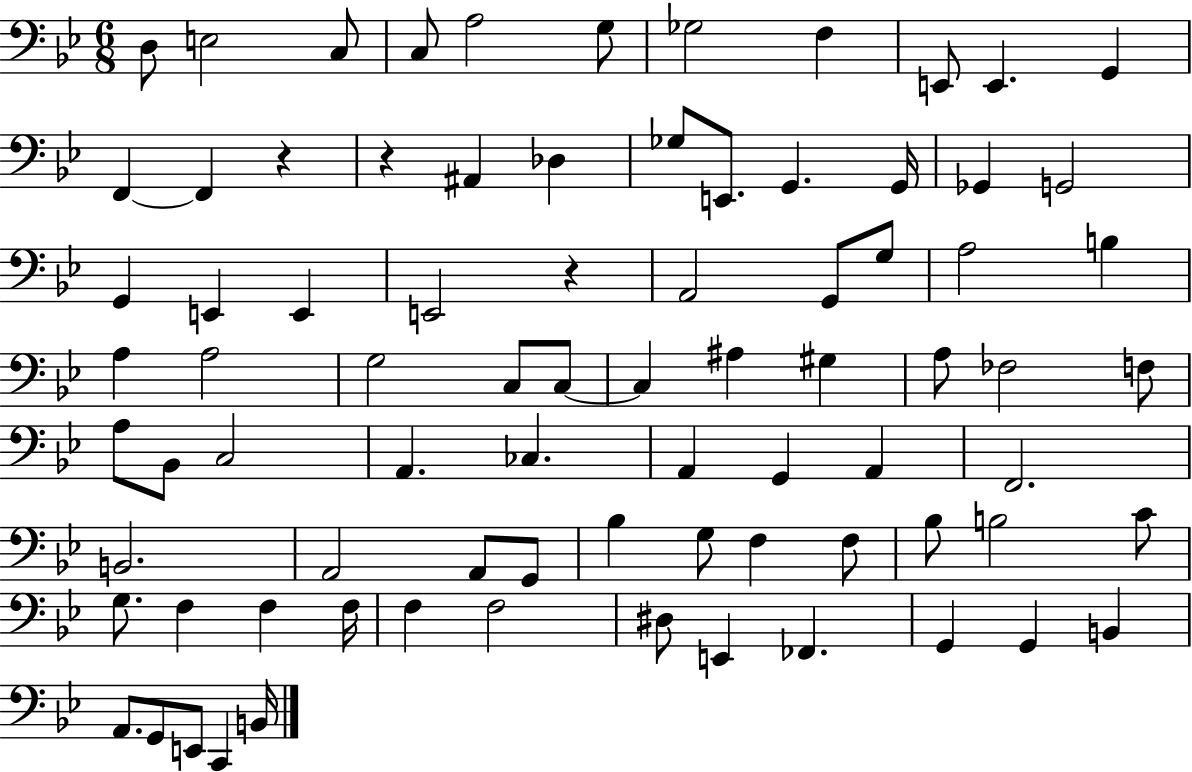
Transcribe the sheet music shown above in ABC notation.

X:1
T:
M:6/8
L:1/8
K:Bb clef=bass
D, =E,4 C, | C, A,4 G, | _G,4 F,2 | =E,, =E,,3 G,,2 |
F,,2- F,,2 z2 | z2 ^A,,2 _D,2 | _G, =E,,3/2 =G,,3 =G,,/2 | _G,,2 =G,,4 |
G,,2 =E,,2 =E,,2 | =E,,4 z2 | A,,4 G,, G, | A,4 =B,2 |
A,2 A,4 | G,4 C, C,- | C,2 ^A,2 ^G,2 | A, _F,4 =F, |
A, B,, C,4 | A,,3 _C,3 | A,,2 G,,2 A,,2 | F,,6 |
=B,,6 | A,,4 A,, G,, | B,2 G, F,2 F, | B, =B,4 C |
G,3/2 F,2 F,2 F,/2 | F,2 F,4 | ^D, =E,,2 _F,,3 | G,,2 G,,2 =B,,2 |
A,,3/2 G,, =E,, C,,2 =B,,/2 |]